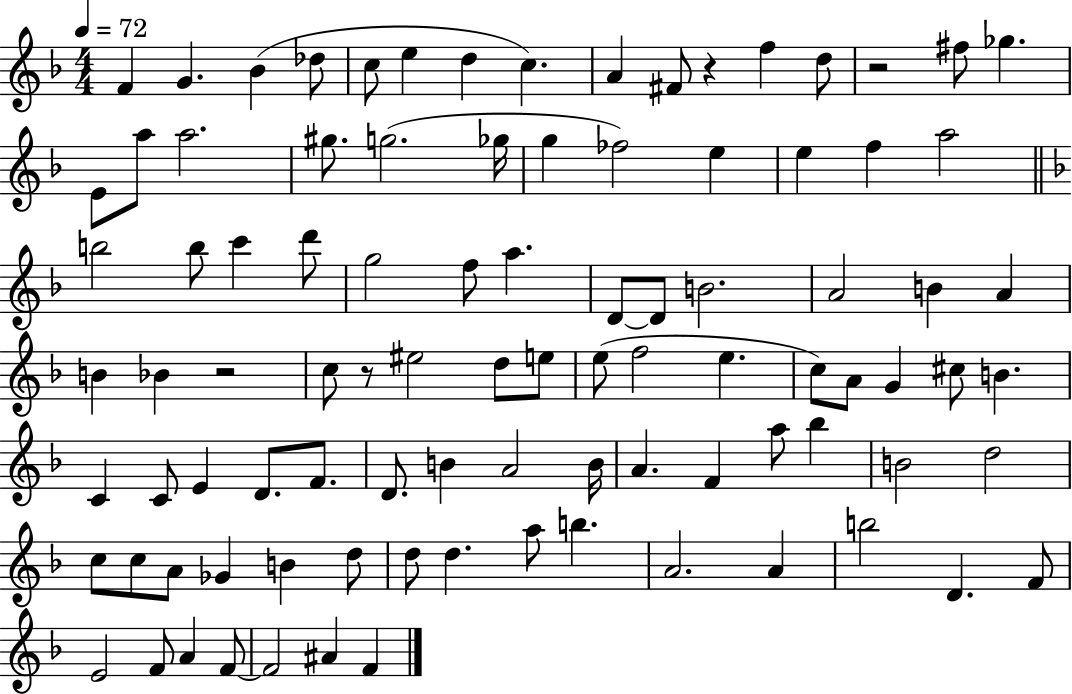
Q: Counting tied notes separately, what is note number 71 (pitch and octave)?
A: A4